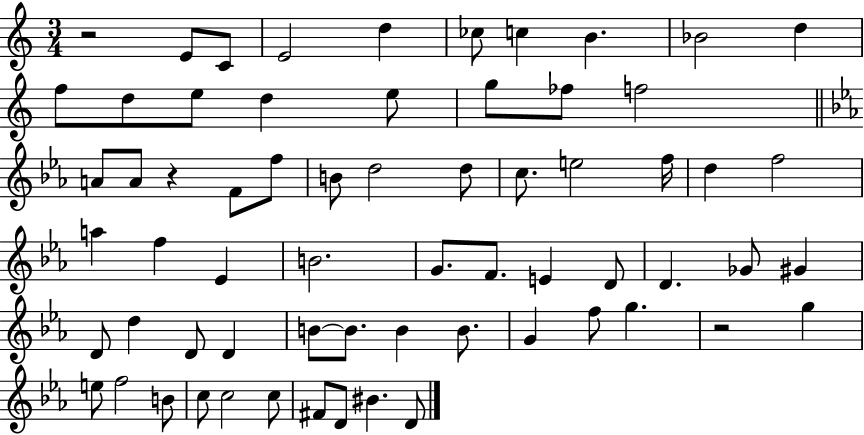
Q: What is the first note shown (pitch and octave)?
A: E4